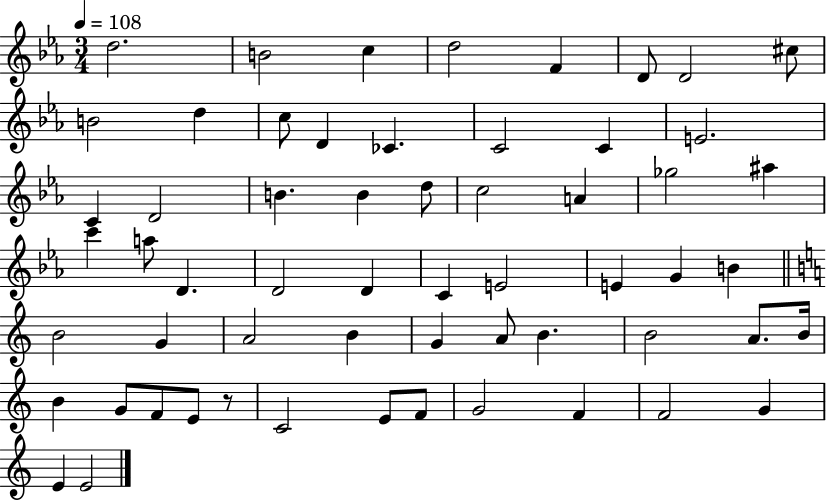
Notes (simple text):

D5/h. B4/h C5/q D5/h F4/q D4/e D4/h C#5/e B4/h D5/q C5/e D4/q Cb4/q. C4/h C4/q E4/h. C4/q D4/h B4/q. B4/q D5/e C5/h A4/q Gb5/h A#5/q C6/q A5/e D4/q. D4/h D4/q C4/q E4/h E4/q G4/q B4/q B4/h G4/q A4/h B4/q G4/q A4/e B4/q. B4/h A4/e. B4/s B4/q G4/e F4/e E4/e R/e C4/h E4/e F4/e G4/h F4/q F4/h G4/q E4/q E4/h